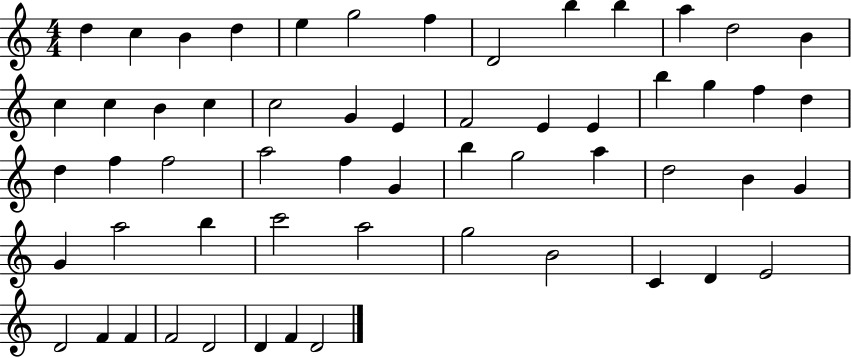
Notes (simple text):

D5/q C5/q B4/q D5/q E5/q G5/h F5/q D4/h B5/q B5/q A5/q D5/h B4/q C5/q C5/q B4/q C5/q C5/h G4/q E4/q F4/h E4/q E4/q B5/q G5/q F5/q D5/q D5/q F5/q F5/h A5/h F5/q G4/q B5/q G5/h A5/q D5/h B4/q G4/q G4/q A5/h B5/q C6/h A5/h G5/h B4/h C4/q D4/q E4/h D4/h F4/q F4/q F4/h D4/h D4/q F4/q D4/h